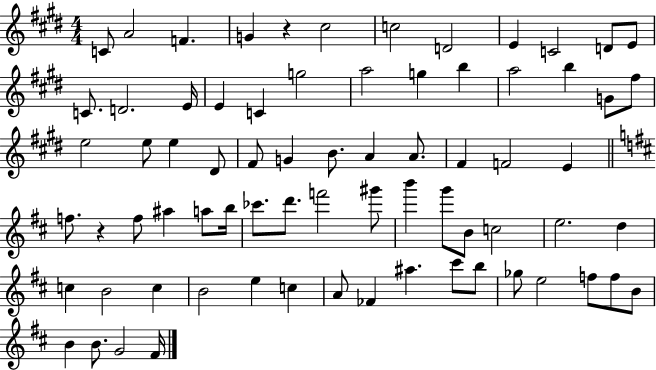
{
  \clef treble
  \numericTimeSignature
  \time 4/4
  \key e \major
  c'8 a'2 f'4. | g'4 r4 cis''2 | c''2 d'2 | e'4 c'2 d'8 e'8 | \break c'8. d'2. e'16 | e'4 c'4 g''2 | a''2 g''4 b''4 | a''2 b''4 g'8 fis''8 | \break e''2 e''8 e''4 dis'8 | fis'8 g'4 b'8. a'4 a'8. | fis'4 f'2 e'4 | \bar "||" \break \key d \major f''8. r4 f''8 ais''4 a''8 b''16 | ces'''8. d'''8. f'''2 gis'''8 | b'''4 g'''8 b'8 c''2 | e''2. d''4 | \break c''4 b'2 c''4 | b'2 e''4 c''4 | a'8 fes'4 ais''4. cis'''8 b''8 | ges''8 e''2 f''8 f''8 b'8 | \break b'4 b'8. g'2 fis'16 | \bar "|."
}